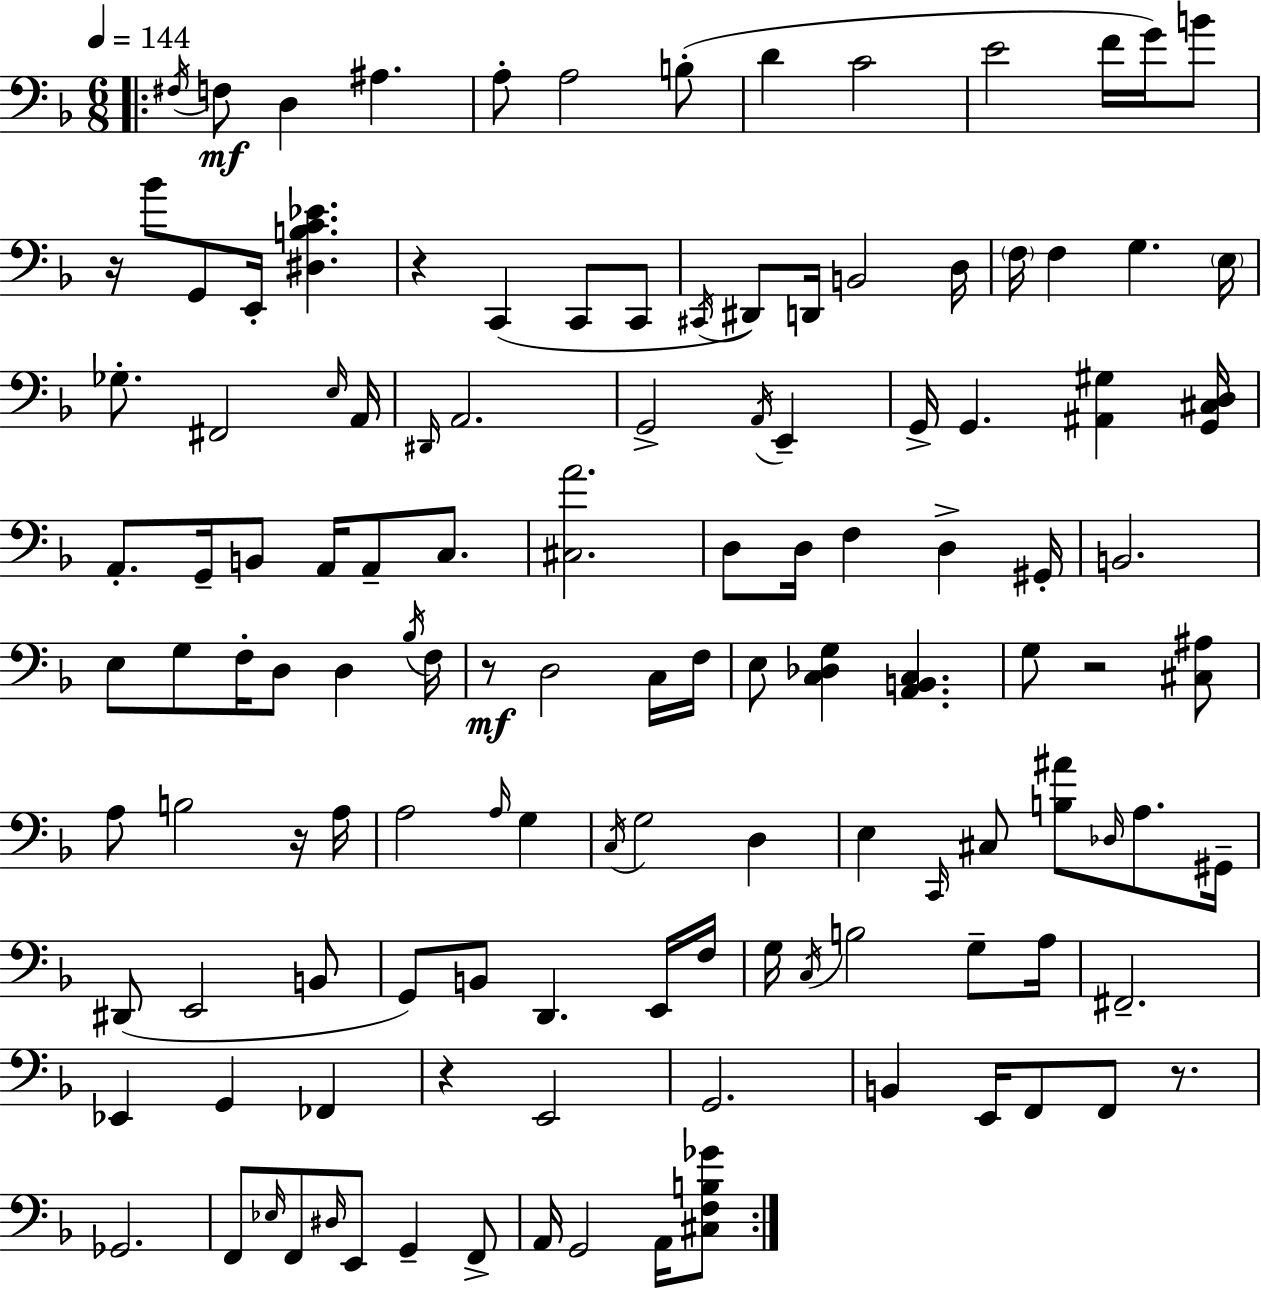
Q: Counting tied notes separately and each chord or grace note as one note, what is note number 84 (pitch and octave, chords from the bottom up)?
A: Db3